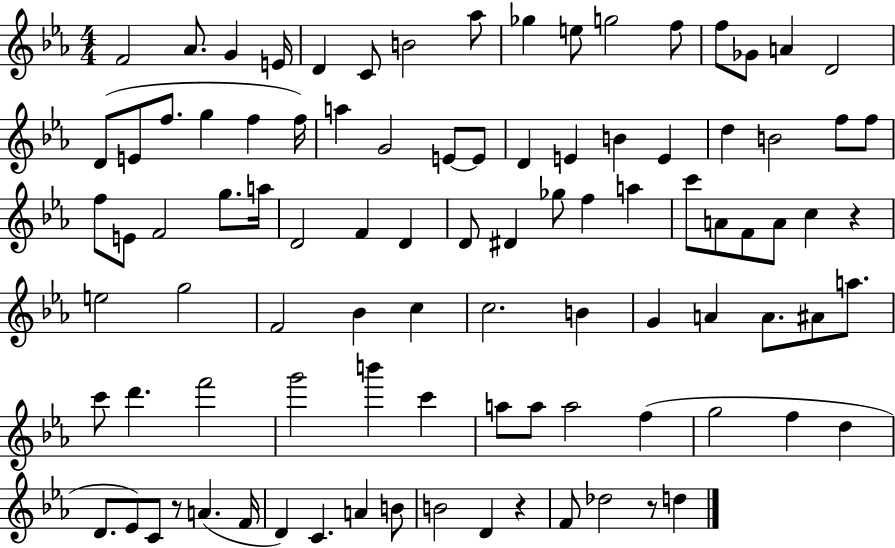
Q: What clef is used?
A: treble